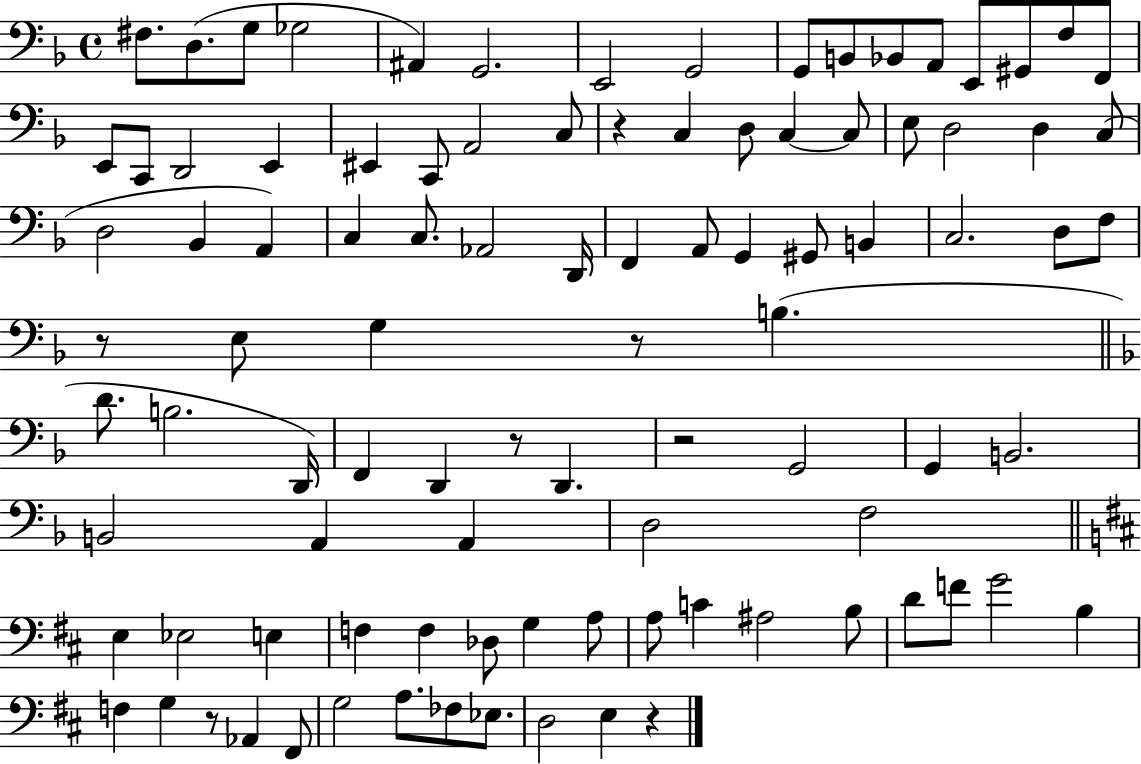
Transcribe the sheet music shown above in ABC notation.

X:1
T:
M:C
L:1/8
K:F clef=bass
^F,3/2 (D,3/2 G, _G,4 | ^A,,2) G,,6 | E,,4 G,,4 | G,, =B,, _B,, A,, E,, ^G,, F, F,, |
E,, C,, D,,4 E,,2 | ^E,,2 C,, A,,4 C, | z2 C,2 D, C,2- C, | E, D,4 D,2 (C, |
D,4 B,,2 A,,2) | C,2 C,3/2 _A,,4 D,,/2 | F,,2 A,, G,,2 ^G,, =B,,2 | C,6 D, F, |
z E, G,2 z (=B,3 ||
K:F clef=bass
D3/2 =B,6 D,,/2) | F,,2 D,,2 z D,,3 | z4 G,,4 | G,,2 =B,,6 |
=B,,4 A,,2 A,,2 | D,4 F,4 ||
K:D clef=bass
E,2 _E,4 =E,2 | =F,2 =F,2 _D, G,2 A, | A, =C2 ^A,4 B, | D =F G4 B,2 |
=F,2 G,2 z _A,,2 ^F,, | G,4 A,3/2 _F, _E,3/2 | D,4 E,2 z2 |]